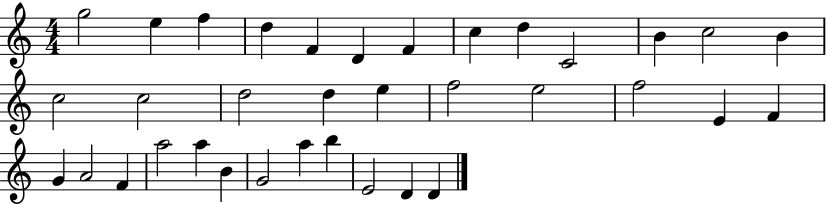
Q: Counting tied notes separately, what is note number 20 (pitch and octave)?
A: E5